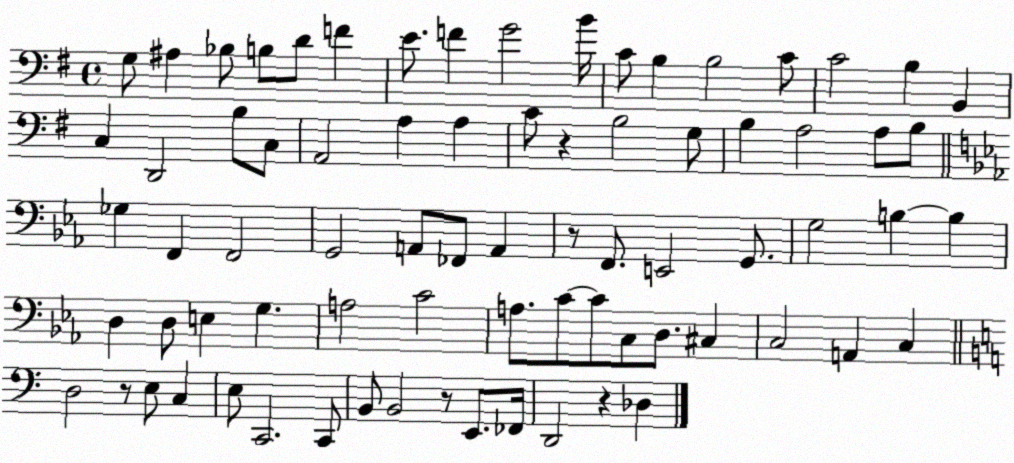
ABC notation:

X:1
T:
M:C
L:1/8
K:G clef=bass
G, ^A,2 _B, =B, D =F2 | E3/2 =F2 G4 B/2 | C B,2 B,4 C | C4 B,2 B,,2 |
C,2 D,,4 B, C, | A,,4 A,2 A,2 | C z2 B,4 G, | B,2 A,4 A, B, ||
K:Cm clef=bass
_G,2 F,,2 F,,4 | G,,4 =A,, _F,, =A,,2 | z F,,3/2 =E,,4 G,,3/2 | G,4 =B,2- =B,2 |
D,2 D, =E,2 G,3 | =A,4 C4 | =A,3/2 C- C C, D,3/2 ^C,2 | C,4 =A,,2 C,2 ||
K:C clef=bass
D,4 z E, C,2 | E, C,,6 C,, | B,, B,,4 z E,,3/2 _F,,/2 | D,,4 z2 _D,2 |]